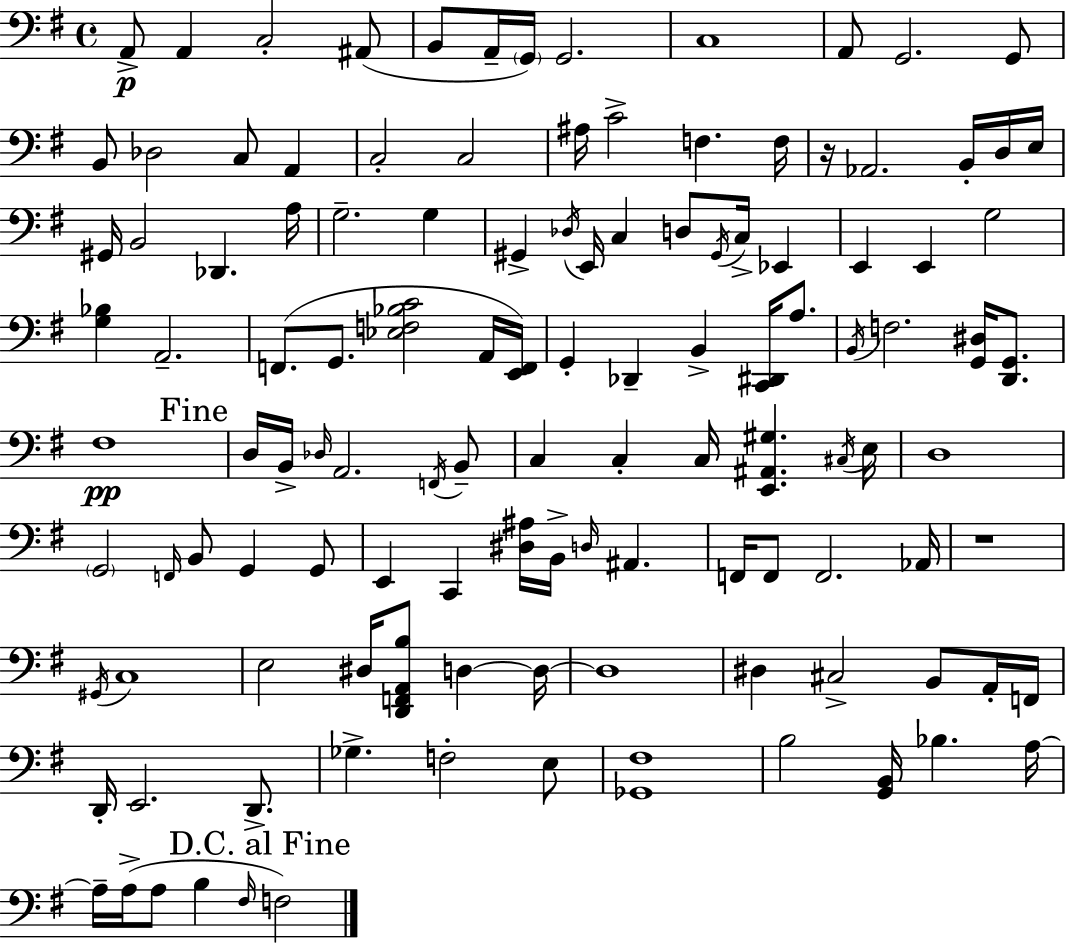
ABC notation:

X:1
T:
M:C
L:1/8
K:Em clef=bass
!p!!accent!A,, A,,2 .C,4 (^A,, | B,, !tenuto!A,,/2 G,,/2) G,,6 | C,8 | A,, G,,6 G,, |
B,, _D,4 C, A,,2 | .C,4 C,4 | ^A,/2 !accent!C4 =F,3 =F,/2 | z/2 _A,,6 .B,,/2 D,/2 E,/2 |
^G,,/2 B,,4 _D,,3 A,/2 | !tenuto!G,6 G,2 | !accent!^G,,2 {/_D,/2} E,,/2 C,2 =D, {/^G,,/2} !accent!C,/2 _E,,2 | E,,2 E,,2 G,4 |
[G,_B,]2 !tenuto!A,,6 | (=F,,3/2 G,,3/2 [_E,=F,_B,C]4 A,,/2 [=E,,=F,,]/2) | .G,,2 !tenuto!_D,,2 !accent!B,,2 [C,,^D,,]/2 A,3/2 | {/B,,/2} =F,6 [G,,^D,]/2 [=D,,G,,]3/2 |
!pp!F,8 "^Fine"| D,/2 !accent!B,,/2 {_D,/2} A,,6 {/=F,,/2} !tenuto!B,, | C,2 .C,2 C,/2 [E,,^A,,^G,]3 {/^C,/2} E,/2 | D,8 |
G,,4 {=F,,/2} B,, G,,2 G,, | E,,2 C,,2 [^D,^A,]/2 !accent!B,,/2 {=D,/2} ^A,,3 | =F,,/2 =F,, =F,,6 _A,,/2 | z8 |
{/^G,,/2} C,8 | E,4 ^D,/2 [=D,,=F,,A,,B,] =D,2- =D,/2- | D,8 | ^D,2 !accent!^C,4 B,, .A,,/2 =F,,/2 |
.D,,/2 E,,6 !accent!D,,3/2 | !accent!_G,3 .=F,4 E, | [_G,,F,]8 | B,4 [G,,B,,]/2 _B,3 A,/2- |
!tenuto!A,/2 (!accent!A,/2 A, B,2 {F,/2} =F,4) "^D.C. al Fine"|]